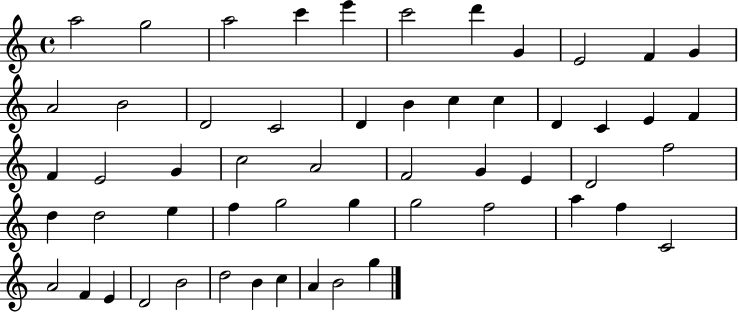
X:1
T:
M:C
L:1/8
K:C
a4 g4 | a4 c'2 e'2 | c'4 d'2 G2 | E4 F2 G2 |
A4 B4 | D4 C4 | D2 B2 c2 c2 | D2 C2 E2 F2 |
F2 E4 G2 | c4 A4 | F4 G2 E2 | D4 f4 |
d2 d4 e2 | f2 g4 g2 | g4 f4 | a2 f2 C4 |
A4 F2 E2 | D4 B4 | d4 B2 c2 | A2 B4 g2 |]